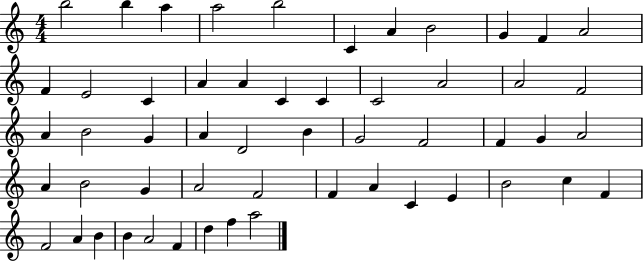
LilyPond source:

{
  \clef treble
  \numericTimeSignature
  \time 4/4
  \key c \major
  b''2 b''4 a''4 | a''2 b''2 | c'4 a'4 b'2 | g'4 f'4 a'2 | \break f'4 e'2 c'4 | a'4 a'4 c'4 c'4 | c'2 a'2 | a'2 f'2 | \break a'4 b'2 g'4 | a'4 d'2 b'4 | g'2 f'2 | f'4 g'4 a'2 | \break a'4 b'2 g'4 | a'2 f'2 | f'4 a'4 c'4 e'4 | b'2 c''4 f'4 | \break f'2 a'4 b'4 | b'4 a'2 f'4 | d''4 f''4 a''2 | \bar "|."
}